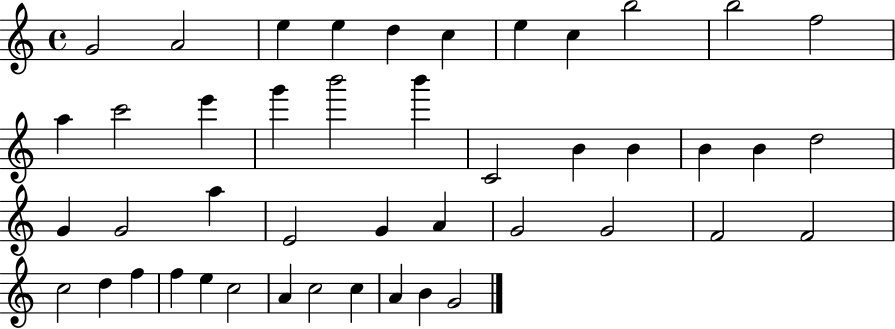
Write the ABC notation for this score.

X:1
T:
M:C
L:1/8
K:C
G4 A4 | e2 e2 d2 c2 | e2 c2 b4 | b4 f4 |
a2 c'4 e'2 | g'2 b'4 b'2 | C4 B2 B2 | B2 B2 d4 |
G2 G4 a2 | E4 G2 A2 | G4 G4 | F4 F4 |
c4 d2 f2 | f2 e2 c4 | A2 c4 c2 | A2 B2 G4 |]